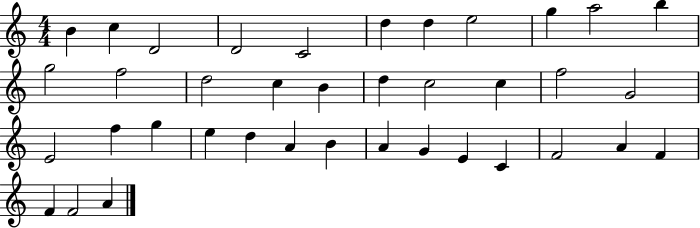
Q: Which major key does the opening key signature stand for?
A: C major